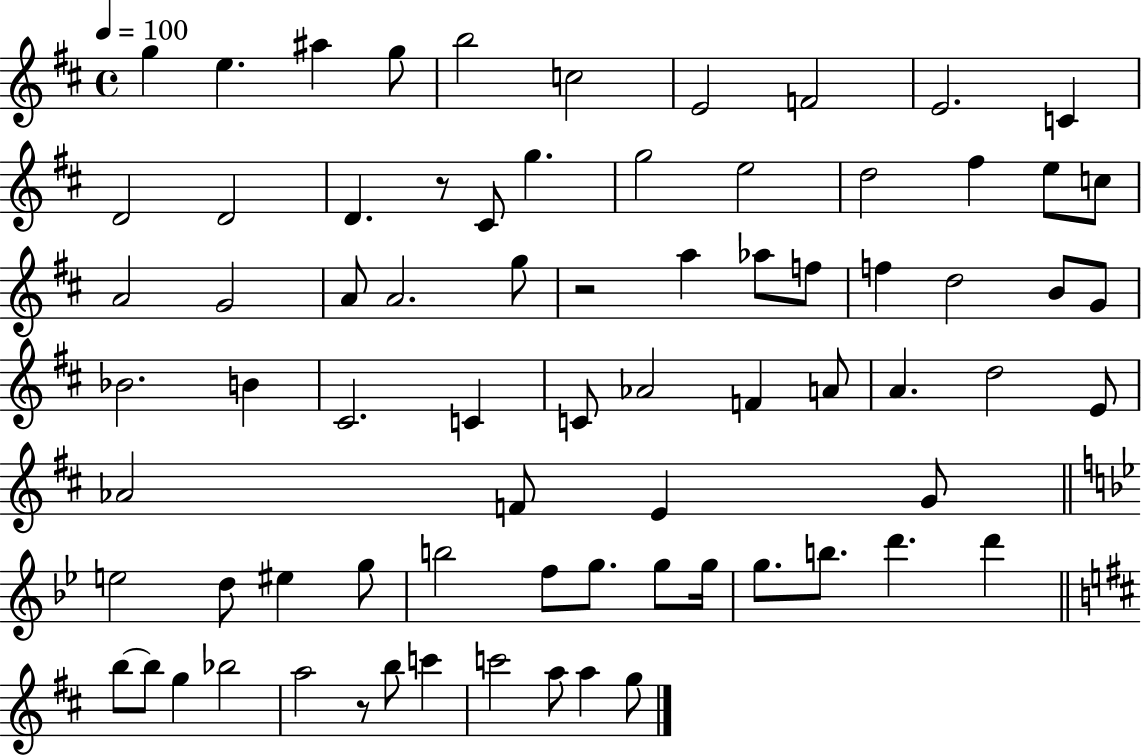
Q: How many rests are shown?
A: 3